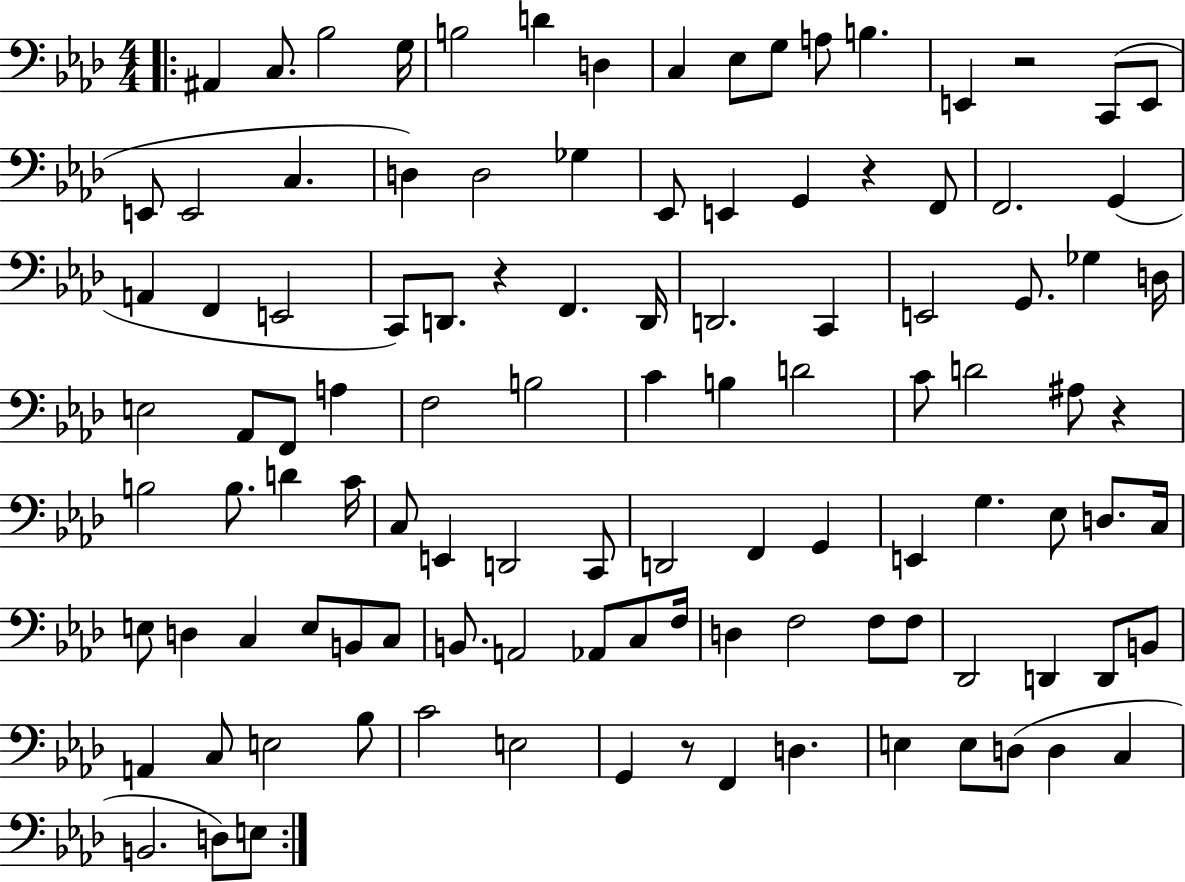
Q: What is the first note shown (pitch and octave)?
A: A#2